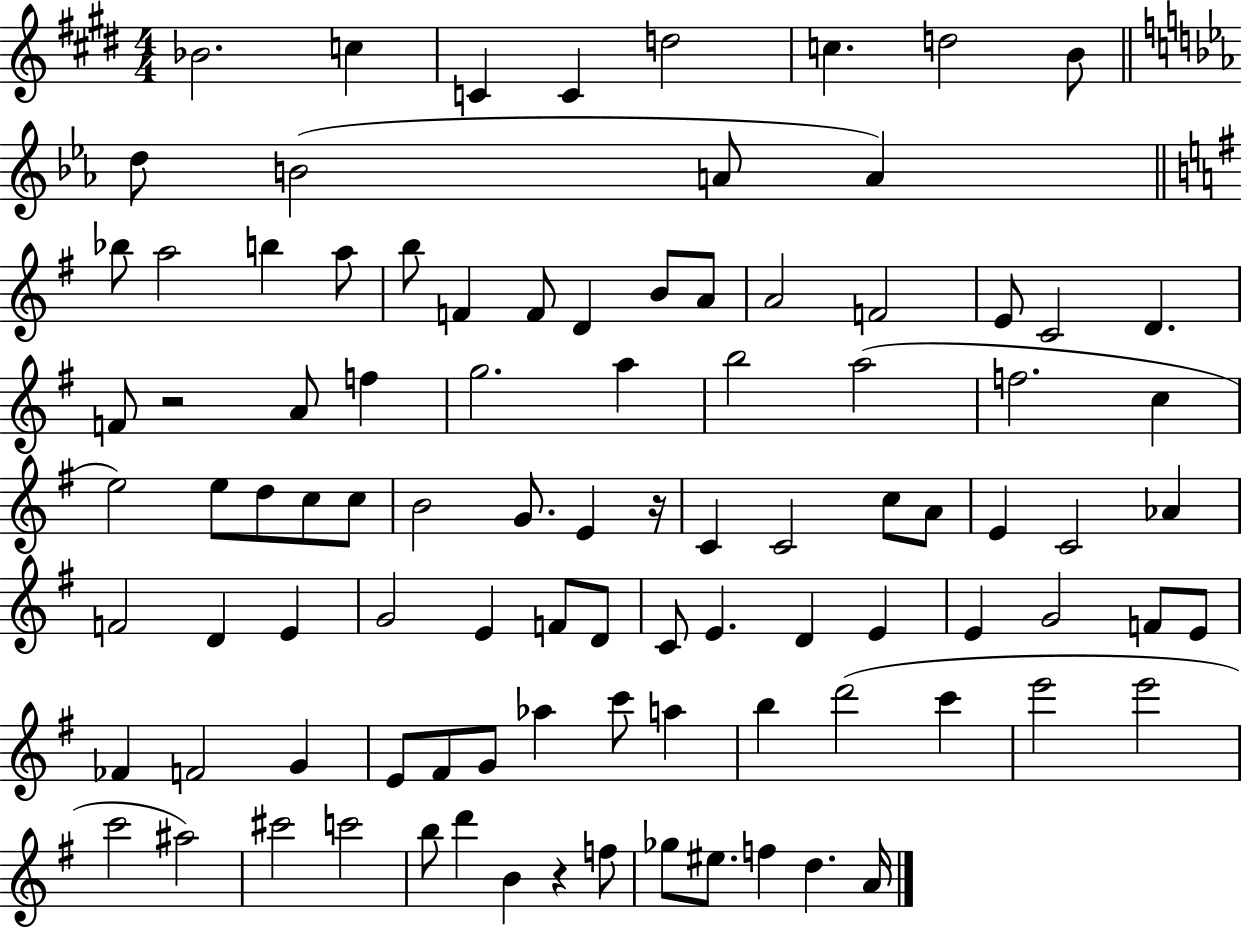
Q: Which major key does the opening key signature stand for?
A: E major